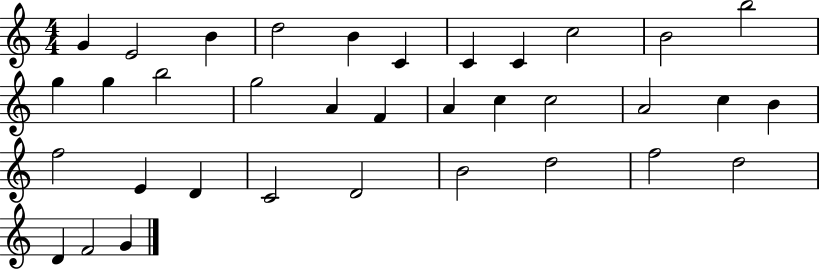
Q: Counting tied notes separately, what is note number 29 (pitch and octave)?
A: B4